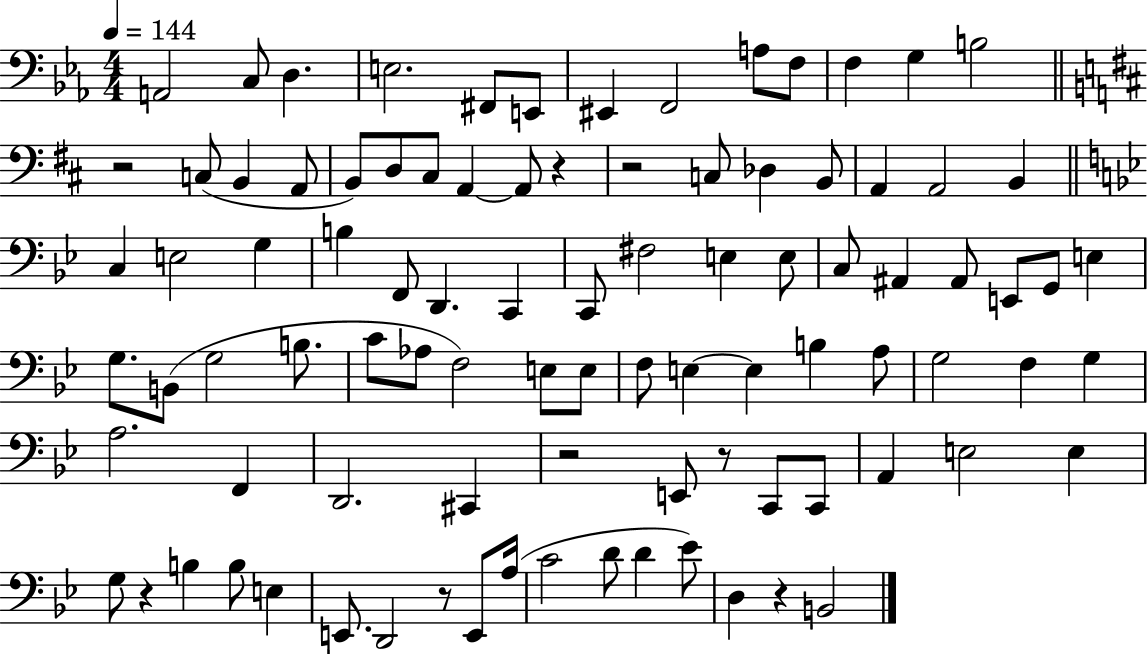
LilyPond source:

{
  \clef bass
  \numericTimeSignature
  \time 4/4
  \key ees \major
  \tempo 4 = 144
  a,2 c8 d4. | e2. fis,8 e,8 | eis,4 f,2 a8 f8 | f4 g4 b2 | \break \bar "||" \break \key d \major r2 c8( b,4 a,8 | b,8) d8 cis8 a,4~ a,8 r4 | r2 c8 des4 b,8 | a,4 a,2 b,4 | \break \bar "||" \break \key bes \major c4 e2 g4 | b4 f,8 d,4. c,4 | c,8 fis2 e4 e8 | c8 ais,4 ais,8 e,8 g,8 e4 | \break g8. b,8( g2 b8. | c'8 aes8 f2) e8 e8 | f8 e4~ e4 b4 a8 | g2 f4 g4 | \break a2. f,4 | d,2. cis,4 | r2 e,8 r8 c,8 c,8 | a,4 e2 e4 | \break g8 r4 b4 b8 e4 | e,8. d,2 r8 e,8 a16( | c'2 d'8 d'4 ees'8) | d4 r4 b,2 | \break \bar "|."
}